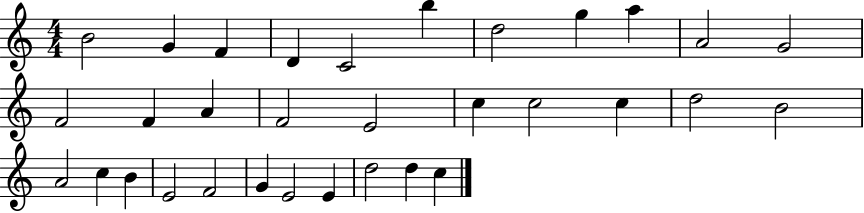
X:1
T:
M:4/4
L:1/8
K:C
B4 G2 F2 | D2 C4 b2 | d4 g2 a2 | A4 G4 |
F4 F2 A2 | F4 E4 | c2 c4 c2 | d4 B4 |
A4 c2 B2 | E4 F4 | G2 E4 E2 | d4 d2 c2 |]